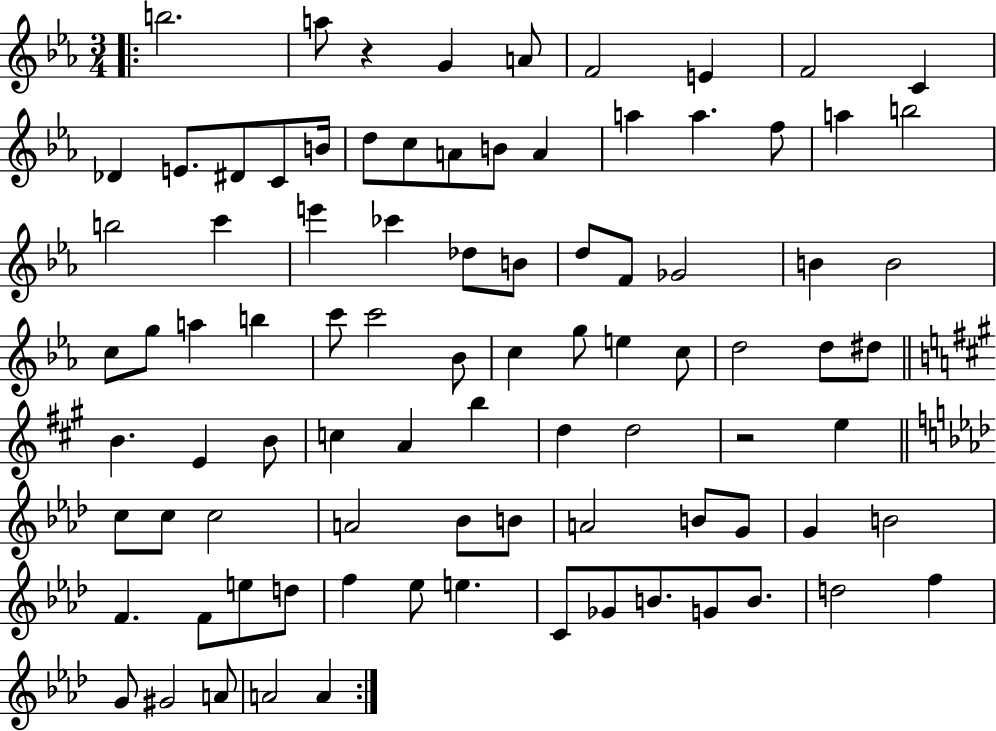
{
  \clef treble
  \numericTimeSignature
  \time 3/4
  \key ees \major
  \repeat volta 2 { \bar ".|:" b''2. | a''8 r4 g'4 a'8 | f'2 e'4 | f'2 c'4 | \break des'4 e'8. dis'8 c'8 b'16 | d''8 c''8 a'8 b'8 a'4 | a''4 a''4. f''8 | a''4 b''2 | \break b''2 c'''4 | e'''4 ces'''4 des''8 b'8 | d''8 f'8 ges'2 | b'4 b'2 | \break c''8 g''8 a''4 b''4 | c'''8 c'''2 bes'8 | c''4 g''8 e''4 c''8 | d''2 d''8 dis''8 | \break \bar "||" \break \key a \major b'4. e'4 b'8 | c''4 a'4 b''4 | d''4 d''2 | r2 e''4 | \break \bar "||" \break \key aes \major c''8 c''8 c''2 | a'2 bes'8 b'8 | a'2 b'8 g'8 | g'4 b'2 | \break f'4. f'8 e''8 d''8 | f''4 ees''8 e''4. | c'8 ges'8 b'8. g'8 b'8. | d''2 f''4 | \break g'8 gis'2 a'8 | a'2 a'4 | }
}